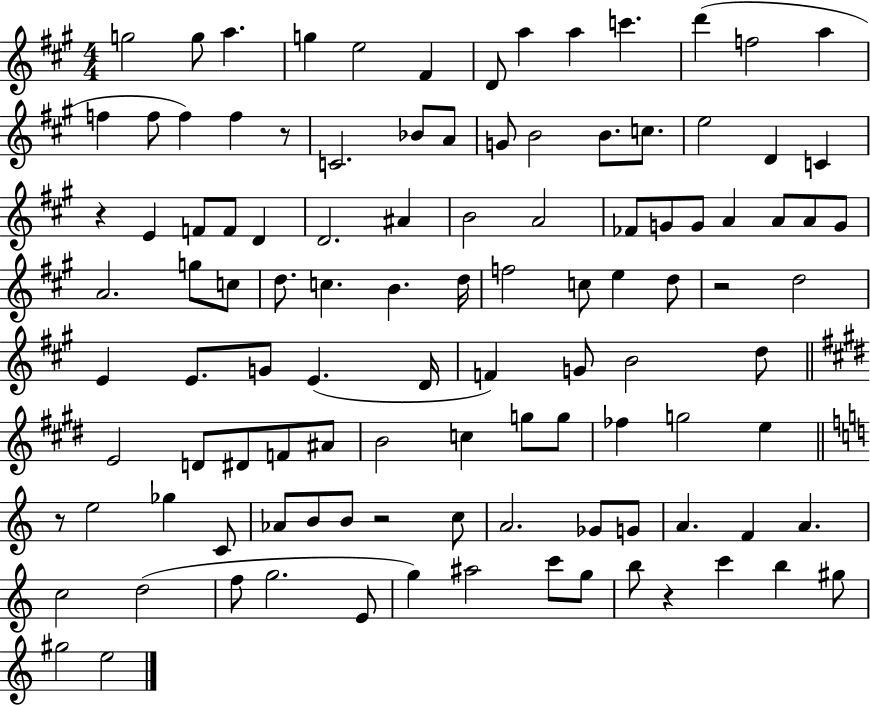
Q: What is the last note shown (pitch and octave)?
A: E5